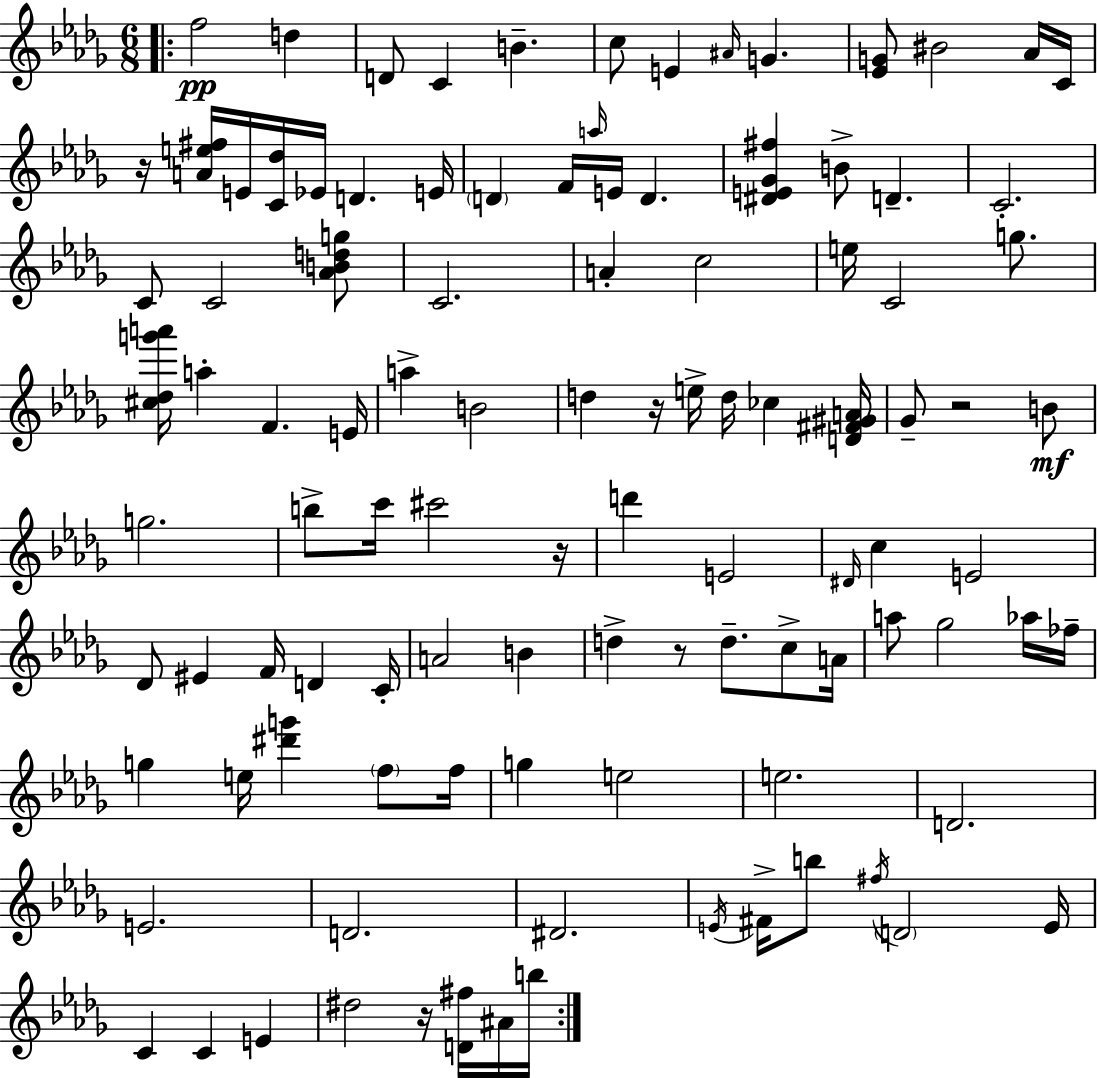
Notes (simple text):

F5/h D5/q D4/e C4/q B4/q. C5/e E4/q {A#4/s} G4/q. [Eb4,G4]/e B#4/h Ab4/s C4/s R/s [A4,E5,F#5]/s E4/s [C4,Db5]/s Eb4/s D4/q. E4/s D4/q F4/s {A5/s} E4/s D4/q. [D#4,E4,Gb4,F#5]/q B4/e D4/q. C4/h. C4/e C4/h [Ab4,B4,D5,G5]/e C4/h. A4/q C5/h E5/s C4/h G5/e. [C#5,Db5,G6,A6]/s A5/q F4/q. E4/s A5/q B4/h D5/q R/s E5/s D5/s Cb5/q [D4,F#4,G#4,A4]/s Gb4/e R/h B4/e G5/h. B5/e C6/s C#6/h R/s D6/q E4/h {D#4/s} C5/q E4/h Db4/e E#4/q F4/s D4/q C4/s A4/h B4/q D5/q R/e D5/e. C5/e A4/s A5/e Gb5/h Ab5/s Fb5/s G5/q E5/s [D#6,G6]/q F5/e F5/s G5/q E5/h E5/h. D4/h. E4/h. D4/h. D#4/h. {E4/s} F#4/s B5/e {F#5/s} D4/h E4/s C4/q C4/q E4/q D#5/h R/s [D4,F#5]/s A#4/s B5/s